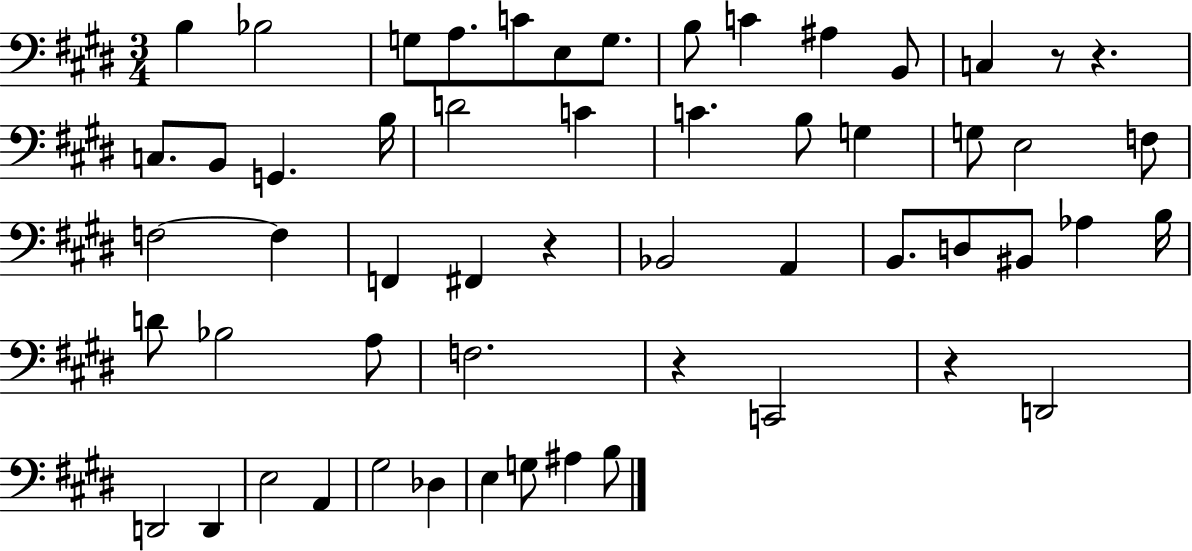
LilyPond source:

{
  \clef bass
  \numericTimeSignature
  \time 3/4
  \key e \major
  b4 bes2 | g8 a8. c'8 e8 g8. | b8 c'4 ais4 b,8 | c4 r8 r4. | \break c8. b,8 g,4. b16 | d'2 c'4 | c'4. b8 g4 | g8 e2 f8 | \break f2~ f4 | f,4 fis,4 r4 | bes,2 a,4 | b,8. d8 bis,8 aes4 b16 | \break d'8 bes2 a8 | f2. | r4 c,2 | r4 d,2 | \break d,2 d,4 | e2 a,4 | gis2 des4 | e4 g8 ais4 b8 | \break \bar "|."
}